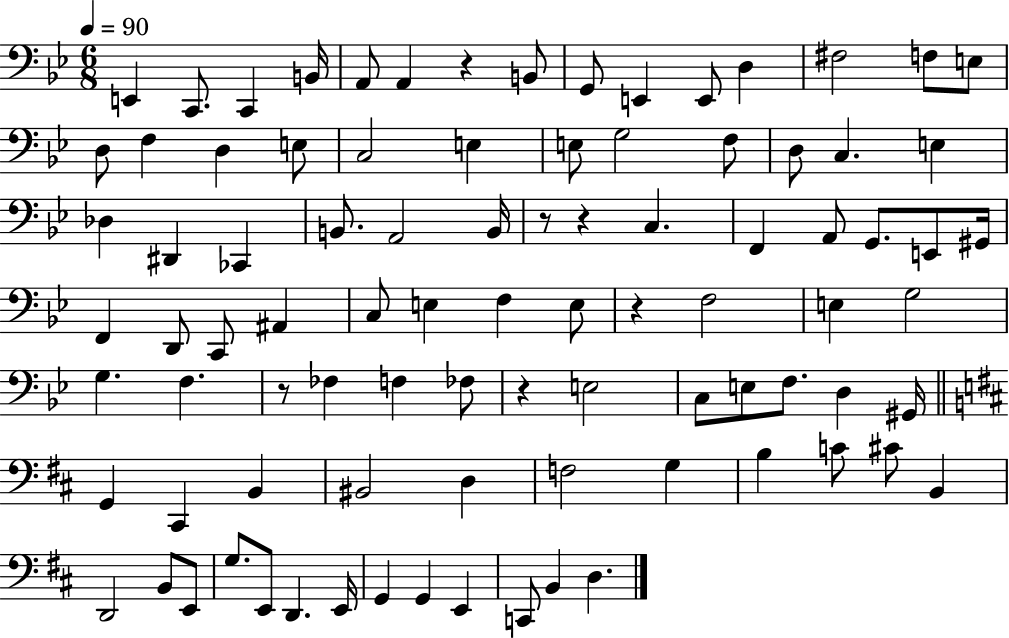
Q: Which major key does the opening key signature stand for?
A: Bb major